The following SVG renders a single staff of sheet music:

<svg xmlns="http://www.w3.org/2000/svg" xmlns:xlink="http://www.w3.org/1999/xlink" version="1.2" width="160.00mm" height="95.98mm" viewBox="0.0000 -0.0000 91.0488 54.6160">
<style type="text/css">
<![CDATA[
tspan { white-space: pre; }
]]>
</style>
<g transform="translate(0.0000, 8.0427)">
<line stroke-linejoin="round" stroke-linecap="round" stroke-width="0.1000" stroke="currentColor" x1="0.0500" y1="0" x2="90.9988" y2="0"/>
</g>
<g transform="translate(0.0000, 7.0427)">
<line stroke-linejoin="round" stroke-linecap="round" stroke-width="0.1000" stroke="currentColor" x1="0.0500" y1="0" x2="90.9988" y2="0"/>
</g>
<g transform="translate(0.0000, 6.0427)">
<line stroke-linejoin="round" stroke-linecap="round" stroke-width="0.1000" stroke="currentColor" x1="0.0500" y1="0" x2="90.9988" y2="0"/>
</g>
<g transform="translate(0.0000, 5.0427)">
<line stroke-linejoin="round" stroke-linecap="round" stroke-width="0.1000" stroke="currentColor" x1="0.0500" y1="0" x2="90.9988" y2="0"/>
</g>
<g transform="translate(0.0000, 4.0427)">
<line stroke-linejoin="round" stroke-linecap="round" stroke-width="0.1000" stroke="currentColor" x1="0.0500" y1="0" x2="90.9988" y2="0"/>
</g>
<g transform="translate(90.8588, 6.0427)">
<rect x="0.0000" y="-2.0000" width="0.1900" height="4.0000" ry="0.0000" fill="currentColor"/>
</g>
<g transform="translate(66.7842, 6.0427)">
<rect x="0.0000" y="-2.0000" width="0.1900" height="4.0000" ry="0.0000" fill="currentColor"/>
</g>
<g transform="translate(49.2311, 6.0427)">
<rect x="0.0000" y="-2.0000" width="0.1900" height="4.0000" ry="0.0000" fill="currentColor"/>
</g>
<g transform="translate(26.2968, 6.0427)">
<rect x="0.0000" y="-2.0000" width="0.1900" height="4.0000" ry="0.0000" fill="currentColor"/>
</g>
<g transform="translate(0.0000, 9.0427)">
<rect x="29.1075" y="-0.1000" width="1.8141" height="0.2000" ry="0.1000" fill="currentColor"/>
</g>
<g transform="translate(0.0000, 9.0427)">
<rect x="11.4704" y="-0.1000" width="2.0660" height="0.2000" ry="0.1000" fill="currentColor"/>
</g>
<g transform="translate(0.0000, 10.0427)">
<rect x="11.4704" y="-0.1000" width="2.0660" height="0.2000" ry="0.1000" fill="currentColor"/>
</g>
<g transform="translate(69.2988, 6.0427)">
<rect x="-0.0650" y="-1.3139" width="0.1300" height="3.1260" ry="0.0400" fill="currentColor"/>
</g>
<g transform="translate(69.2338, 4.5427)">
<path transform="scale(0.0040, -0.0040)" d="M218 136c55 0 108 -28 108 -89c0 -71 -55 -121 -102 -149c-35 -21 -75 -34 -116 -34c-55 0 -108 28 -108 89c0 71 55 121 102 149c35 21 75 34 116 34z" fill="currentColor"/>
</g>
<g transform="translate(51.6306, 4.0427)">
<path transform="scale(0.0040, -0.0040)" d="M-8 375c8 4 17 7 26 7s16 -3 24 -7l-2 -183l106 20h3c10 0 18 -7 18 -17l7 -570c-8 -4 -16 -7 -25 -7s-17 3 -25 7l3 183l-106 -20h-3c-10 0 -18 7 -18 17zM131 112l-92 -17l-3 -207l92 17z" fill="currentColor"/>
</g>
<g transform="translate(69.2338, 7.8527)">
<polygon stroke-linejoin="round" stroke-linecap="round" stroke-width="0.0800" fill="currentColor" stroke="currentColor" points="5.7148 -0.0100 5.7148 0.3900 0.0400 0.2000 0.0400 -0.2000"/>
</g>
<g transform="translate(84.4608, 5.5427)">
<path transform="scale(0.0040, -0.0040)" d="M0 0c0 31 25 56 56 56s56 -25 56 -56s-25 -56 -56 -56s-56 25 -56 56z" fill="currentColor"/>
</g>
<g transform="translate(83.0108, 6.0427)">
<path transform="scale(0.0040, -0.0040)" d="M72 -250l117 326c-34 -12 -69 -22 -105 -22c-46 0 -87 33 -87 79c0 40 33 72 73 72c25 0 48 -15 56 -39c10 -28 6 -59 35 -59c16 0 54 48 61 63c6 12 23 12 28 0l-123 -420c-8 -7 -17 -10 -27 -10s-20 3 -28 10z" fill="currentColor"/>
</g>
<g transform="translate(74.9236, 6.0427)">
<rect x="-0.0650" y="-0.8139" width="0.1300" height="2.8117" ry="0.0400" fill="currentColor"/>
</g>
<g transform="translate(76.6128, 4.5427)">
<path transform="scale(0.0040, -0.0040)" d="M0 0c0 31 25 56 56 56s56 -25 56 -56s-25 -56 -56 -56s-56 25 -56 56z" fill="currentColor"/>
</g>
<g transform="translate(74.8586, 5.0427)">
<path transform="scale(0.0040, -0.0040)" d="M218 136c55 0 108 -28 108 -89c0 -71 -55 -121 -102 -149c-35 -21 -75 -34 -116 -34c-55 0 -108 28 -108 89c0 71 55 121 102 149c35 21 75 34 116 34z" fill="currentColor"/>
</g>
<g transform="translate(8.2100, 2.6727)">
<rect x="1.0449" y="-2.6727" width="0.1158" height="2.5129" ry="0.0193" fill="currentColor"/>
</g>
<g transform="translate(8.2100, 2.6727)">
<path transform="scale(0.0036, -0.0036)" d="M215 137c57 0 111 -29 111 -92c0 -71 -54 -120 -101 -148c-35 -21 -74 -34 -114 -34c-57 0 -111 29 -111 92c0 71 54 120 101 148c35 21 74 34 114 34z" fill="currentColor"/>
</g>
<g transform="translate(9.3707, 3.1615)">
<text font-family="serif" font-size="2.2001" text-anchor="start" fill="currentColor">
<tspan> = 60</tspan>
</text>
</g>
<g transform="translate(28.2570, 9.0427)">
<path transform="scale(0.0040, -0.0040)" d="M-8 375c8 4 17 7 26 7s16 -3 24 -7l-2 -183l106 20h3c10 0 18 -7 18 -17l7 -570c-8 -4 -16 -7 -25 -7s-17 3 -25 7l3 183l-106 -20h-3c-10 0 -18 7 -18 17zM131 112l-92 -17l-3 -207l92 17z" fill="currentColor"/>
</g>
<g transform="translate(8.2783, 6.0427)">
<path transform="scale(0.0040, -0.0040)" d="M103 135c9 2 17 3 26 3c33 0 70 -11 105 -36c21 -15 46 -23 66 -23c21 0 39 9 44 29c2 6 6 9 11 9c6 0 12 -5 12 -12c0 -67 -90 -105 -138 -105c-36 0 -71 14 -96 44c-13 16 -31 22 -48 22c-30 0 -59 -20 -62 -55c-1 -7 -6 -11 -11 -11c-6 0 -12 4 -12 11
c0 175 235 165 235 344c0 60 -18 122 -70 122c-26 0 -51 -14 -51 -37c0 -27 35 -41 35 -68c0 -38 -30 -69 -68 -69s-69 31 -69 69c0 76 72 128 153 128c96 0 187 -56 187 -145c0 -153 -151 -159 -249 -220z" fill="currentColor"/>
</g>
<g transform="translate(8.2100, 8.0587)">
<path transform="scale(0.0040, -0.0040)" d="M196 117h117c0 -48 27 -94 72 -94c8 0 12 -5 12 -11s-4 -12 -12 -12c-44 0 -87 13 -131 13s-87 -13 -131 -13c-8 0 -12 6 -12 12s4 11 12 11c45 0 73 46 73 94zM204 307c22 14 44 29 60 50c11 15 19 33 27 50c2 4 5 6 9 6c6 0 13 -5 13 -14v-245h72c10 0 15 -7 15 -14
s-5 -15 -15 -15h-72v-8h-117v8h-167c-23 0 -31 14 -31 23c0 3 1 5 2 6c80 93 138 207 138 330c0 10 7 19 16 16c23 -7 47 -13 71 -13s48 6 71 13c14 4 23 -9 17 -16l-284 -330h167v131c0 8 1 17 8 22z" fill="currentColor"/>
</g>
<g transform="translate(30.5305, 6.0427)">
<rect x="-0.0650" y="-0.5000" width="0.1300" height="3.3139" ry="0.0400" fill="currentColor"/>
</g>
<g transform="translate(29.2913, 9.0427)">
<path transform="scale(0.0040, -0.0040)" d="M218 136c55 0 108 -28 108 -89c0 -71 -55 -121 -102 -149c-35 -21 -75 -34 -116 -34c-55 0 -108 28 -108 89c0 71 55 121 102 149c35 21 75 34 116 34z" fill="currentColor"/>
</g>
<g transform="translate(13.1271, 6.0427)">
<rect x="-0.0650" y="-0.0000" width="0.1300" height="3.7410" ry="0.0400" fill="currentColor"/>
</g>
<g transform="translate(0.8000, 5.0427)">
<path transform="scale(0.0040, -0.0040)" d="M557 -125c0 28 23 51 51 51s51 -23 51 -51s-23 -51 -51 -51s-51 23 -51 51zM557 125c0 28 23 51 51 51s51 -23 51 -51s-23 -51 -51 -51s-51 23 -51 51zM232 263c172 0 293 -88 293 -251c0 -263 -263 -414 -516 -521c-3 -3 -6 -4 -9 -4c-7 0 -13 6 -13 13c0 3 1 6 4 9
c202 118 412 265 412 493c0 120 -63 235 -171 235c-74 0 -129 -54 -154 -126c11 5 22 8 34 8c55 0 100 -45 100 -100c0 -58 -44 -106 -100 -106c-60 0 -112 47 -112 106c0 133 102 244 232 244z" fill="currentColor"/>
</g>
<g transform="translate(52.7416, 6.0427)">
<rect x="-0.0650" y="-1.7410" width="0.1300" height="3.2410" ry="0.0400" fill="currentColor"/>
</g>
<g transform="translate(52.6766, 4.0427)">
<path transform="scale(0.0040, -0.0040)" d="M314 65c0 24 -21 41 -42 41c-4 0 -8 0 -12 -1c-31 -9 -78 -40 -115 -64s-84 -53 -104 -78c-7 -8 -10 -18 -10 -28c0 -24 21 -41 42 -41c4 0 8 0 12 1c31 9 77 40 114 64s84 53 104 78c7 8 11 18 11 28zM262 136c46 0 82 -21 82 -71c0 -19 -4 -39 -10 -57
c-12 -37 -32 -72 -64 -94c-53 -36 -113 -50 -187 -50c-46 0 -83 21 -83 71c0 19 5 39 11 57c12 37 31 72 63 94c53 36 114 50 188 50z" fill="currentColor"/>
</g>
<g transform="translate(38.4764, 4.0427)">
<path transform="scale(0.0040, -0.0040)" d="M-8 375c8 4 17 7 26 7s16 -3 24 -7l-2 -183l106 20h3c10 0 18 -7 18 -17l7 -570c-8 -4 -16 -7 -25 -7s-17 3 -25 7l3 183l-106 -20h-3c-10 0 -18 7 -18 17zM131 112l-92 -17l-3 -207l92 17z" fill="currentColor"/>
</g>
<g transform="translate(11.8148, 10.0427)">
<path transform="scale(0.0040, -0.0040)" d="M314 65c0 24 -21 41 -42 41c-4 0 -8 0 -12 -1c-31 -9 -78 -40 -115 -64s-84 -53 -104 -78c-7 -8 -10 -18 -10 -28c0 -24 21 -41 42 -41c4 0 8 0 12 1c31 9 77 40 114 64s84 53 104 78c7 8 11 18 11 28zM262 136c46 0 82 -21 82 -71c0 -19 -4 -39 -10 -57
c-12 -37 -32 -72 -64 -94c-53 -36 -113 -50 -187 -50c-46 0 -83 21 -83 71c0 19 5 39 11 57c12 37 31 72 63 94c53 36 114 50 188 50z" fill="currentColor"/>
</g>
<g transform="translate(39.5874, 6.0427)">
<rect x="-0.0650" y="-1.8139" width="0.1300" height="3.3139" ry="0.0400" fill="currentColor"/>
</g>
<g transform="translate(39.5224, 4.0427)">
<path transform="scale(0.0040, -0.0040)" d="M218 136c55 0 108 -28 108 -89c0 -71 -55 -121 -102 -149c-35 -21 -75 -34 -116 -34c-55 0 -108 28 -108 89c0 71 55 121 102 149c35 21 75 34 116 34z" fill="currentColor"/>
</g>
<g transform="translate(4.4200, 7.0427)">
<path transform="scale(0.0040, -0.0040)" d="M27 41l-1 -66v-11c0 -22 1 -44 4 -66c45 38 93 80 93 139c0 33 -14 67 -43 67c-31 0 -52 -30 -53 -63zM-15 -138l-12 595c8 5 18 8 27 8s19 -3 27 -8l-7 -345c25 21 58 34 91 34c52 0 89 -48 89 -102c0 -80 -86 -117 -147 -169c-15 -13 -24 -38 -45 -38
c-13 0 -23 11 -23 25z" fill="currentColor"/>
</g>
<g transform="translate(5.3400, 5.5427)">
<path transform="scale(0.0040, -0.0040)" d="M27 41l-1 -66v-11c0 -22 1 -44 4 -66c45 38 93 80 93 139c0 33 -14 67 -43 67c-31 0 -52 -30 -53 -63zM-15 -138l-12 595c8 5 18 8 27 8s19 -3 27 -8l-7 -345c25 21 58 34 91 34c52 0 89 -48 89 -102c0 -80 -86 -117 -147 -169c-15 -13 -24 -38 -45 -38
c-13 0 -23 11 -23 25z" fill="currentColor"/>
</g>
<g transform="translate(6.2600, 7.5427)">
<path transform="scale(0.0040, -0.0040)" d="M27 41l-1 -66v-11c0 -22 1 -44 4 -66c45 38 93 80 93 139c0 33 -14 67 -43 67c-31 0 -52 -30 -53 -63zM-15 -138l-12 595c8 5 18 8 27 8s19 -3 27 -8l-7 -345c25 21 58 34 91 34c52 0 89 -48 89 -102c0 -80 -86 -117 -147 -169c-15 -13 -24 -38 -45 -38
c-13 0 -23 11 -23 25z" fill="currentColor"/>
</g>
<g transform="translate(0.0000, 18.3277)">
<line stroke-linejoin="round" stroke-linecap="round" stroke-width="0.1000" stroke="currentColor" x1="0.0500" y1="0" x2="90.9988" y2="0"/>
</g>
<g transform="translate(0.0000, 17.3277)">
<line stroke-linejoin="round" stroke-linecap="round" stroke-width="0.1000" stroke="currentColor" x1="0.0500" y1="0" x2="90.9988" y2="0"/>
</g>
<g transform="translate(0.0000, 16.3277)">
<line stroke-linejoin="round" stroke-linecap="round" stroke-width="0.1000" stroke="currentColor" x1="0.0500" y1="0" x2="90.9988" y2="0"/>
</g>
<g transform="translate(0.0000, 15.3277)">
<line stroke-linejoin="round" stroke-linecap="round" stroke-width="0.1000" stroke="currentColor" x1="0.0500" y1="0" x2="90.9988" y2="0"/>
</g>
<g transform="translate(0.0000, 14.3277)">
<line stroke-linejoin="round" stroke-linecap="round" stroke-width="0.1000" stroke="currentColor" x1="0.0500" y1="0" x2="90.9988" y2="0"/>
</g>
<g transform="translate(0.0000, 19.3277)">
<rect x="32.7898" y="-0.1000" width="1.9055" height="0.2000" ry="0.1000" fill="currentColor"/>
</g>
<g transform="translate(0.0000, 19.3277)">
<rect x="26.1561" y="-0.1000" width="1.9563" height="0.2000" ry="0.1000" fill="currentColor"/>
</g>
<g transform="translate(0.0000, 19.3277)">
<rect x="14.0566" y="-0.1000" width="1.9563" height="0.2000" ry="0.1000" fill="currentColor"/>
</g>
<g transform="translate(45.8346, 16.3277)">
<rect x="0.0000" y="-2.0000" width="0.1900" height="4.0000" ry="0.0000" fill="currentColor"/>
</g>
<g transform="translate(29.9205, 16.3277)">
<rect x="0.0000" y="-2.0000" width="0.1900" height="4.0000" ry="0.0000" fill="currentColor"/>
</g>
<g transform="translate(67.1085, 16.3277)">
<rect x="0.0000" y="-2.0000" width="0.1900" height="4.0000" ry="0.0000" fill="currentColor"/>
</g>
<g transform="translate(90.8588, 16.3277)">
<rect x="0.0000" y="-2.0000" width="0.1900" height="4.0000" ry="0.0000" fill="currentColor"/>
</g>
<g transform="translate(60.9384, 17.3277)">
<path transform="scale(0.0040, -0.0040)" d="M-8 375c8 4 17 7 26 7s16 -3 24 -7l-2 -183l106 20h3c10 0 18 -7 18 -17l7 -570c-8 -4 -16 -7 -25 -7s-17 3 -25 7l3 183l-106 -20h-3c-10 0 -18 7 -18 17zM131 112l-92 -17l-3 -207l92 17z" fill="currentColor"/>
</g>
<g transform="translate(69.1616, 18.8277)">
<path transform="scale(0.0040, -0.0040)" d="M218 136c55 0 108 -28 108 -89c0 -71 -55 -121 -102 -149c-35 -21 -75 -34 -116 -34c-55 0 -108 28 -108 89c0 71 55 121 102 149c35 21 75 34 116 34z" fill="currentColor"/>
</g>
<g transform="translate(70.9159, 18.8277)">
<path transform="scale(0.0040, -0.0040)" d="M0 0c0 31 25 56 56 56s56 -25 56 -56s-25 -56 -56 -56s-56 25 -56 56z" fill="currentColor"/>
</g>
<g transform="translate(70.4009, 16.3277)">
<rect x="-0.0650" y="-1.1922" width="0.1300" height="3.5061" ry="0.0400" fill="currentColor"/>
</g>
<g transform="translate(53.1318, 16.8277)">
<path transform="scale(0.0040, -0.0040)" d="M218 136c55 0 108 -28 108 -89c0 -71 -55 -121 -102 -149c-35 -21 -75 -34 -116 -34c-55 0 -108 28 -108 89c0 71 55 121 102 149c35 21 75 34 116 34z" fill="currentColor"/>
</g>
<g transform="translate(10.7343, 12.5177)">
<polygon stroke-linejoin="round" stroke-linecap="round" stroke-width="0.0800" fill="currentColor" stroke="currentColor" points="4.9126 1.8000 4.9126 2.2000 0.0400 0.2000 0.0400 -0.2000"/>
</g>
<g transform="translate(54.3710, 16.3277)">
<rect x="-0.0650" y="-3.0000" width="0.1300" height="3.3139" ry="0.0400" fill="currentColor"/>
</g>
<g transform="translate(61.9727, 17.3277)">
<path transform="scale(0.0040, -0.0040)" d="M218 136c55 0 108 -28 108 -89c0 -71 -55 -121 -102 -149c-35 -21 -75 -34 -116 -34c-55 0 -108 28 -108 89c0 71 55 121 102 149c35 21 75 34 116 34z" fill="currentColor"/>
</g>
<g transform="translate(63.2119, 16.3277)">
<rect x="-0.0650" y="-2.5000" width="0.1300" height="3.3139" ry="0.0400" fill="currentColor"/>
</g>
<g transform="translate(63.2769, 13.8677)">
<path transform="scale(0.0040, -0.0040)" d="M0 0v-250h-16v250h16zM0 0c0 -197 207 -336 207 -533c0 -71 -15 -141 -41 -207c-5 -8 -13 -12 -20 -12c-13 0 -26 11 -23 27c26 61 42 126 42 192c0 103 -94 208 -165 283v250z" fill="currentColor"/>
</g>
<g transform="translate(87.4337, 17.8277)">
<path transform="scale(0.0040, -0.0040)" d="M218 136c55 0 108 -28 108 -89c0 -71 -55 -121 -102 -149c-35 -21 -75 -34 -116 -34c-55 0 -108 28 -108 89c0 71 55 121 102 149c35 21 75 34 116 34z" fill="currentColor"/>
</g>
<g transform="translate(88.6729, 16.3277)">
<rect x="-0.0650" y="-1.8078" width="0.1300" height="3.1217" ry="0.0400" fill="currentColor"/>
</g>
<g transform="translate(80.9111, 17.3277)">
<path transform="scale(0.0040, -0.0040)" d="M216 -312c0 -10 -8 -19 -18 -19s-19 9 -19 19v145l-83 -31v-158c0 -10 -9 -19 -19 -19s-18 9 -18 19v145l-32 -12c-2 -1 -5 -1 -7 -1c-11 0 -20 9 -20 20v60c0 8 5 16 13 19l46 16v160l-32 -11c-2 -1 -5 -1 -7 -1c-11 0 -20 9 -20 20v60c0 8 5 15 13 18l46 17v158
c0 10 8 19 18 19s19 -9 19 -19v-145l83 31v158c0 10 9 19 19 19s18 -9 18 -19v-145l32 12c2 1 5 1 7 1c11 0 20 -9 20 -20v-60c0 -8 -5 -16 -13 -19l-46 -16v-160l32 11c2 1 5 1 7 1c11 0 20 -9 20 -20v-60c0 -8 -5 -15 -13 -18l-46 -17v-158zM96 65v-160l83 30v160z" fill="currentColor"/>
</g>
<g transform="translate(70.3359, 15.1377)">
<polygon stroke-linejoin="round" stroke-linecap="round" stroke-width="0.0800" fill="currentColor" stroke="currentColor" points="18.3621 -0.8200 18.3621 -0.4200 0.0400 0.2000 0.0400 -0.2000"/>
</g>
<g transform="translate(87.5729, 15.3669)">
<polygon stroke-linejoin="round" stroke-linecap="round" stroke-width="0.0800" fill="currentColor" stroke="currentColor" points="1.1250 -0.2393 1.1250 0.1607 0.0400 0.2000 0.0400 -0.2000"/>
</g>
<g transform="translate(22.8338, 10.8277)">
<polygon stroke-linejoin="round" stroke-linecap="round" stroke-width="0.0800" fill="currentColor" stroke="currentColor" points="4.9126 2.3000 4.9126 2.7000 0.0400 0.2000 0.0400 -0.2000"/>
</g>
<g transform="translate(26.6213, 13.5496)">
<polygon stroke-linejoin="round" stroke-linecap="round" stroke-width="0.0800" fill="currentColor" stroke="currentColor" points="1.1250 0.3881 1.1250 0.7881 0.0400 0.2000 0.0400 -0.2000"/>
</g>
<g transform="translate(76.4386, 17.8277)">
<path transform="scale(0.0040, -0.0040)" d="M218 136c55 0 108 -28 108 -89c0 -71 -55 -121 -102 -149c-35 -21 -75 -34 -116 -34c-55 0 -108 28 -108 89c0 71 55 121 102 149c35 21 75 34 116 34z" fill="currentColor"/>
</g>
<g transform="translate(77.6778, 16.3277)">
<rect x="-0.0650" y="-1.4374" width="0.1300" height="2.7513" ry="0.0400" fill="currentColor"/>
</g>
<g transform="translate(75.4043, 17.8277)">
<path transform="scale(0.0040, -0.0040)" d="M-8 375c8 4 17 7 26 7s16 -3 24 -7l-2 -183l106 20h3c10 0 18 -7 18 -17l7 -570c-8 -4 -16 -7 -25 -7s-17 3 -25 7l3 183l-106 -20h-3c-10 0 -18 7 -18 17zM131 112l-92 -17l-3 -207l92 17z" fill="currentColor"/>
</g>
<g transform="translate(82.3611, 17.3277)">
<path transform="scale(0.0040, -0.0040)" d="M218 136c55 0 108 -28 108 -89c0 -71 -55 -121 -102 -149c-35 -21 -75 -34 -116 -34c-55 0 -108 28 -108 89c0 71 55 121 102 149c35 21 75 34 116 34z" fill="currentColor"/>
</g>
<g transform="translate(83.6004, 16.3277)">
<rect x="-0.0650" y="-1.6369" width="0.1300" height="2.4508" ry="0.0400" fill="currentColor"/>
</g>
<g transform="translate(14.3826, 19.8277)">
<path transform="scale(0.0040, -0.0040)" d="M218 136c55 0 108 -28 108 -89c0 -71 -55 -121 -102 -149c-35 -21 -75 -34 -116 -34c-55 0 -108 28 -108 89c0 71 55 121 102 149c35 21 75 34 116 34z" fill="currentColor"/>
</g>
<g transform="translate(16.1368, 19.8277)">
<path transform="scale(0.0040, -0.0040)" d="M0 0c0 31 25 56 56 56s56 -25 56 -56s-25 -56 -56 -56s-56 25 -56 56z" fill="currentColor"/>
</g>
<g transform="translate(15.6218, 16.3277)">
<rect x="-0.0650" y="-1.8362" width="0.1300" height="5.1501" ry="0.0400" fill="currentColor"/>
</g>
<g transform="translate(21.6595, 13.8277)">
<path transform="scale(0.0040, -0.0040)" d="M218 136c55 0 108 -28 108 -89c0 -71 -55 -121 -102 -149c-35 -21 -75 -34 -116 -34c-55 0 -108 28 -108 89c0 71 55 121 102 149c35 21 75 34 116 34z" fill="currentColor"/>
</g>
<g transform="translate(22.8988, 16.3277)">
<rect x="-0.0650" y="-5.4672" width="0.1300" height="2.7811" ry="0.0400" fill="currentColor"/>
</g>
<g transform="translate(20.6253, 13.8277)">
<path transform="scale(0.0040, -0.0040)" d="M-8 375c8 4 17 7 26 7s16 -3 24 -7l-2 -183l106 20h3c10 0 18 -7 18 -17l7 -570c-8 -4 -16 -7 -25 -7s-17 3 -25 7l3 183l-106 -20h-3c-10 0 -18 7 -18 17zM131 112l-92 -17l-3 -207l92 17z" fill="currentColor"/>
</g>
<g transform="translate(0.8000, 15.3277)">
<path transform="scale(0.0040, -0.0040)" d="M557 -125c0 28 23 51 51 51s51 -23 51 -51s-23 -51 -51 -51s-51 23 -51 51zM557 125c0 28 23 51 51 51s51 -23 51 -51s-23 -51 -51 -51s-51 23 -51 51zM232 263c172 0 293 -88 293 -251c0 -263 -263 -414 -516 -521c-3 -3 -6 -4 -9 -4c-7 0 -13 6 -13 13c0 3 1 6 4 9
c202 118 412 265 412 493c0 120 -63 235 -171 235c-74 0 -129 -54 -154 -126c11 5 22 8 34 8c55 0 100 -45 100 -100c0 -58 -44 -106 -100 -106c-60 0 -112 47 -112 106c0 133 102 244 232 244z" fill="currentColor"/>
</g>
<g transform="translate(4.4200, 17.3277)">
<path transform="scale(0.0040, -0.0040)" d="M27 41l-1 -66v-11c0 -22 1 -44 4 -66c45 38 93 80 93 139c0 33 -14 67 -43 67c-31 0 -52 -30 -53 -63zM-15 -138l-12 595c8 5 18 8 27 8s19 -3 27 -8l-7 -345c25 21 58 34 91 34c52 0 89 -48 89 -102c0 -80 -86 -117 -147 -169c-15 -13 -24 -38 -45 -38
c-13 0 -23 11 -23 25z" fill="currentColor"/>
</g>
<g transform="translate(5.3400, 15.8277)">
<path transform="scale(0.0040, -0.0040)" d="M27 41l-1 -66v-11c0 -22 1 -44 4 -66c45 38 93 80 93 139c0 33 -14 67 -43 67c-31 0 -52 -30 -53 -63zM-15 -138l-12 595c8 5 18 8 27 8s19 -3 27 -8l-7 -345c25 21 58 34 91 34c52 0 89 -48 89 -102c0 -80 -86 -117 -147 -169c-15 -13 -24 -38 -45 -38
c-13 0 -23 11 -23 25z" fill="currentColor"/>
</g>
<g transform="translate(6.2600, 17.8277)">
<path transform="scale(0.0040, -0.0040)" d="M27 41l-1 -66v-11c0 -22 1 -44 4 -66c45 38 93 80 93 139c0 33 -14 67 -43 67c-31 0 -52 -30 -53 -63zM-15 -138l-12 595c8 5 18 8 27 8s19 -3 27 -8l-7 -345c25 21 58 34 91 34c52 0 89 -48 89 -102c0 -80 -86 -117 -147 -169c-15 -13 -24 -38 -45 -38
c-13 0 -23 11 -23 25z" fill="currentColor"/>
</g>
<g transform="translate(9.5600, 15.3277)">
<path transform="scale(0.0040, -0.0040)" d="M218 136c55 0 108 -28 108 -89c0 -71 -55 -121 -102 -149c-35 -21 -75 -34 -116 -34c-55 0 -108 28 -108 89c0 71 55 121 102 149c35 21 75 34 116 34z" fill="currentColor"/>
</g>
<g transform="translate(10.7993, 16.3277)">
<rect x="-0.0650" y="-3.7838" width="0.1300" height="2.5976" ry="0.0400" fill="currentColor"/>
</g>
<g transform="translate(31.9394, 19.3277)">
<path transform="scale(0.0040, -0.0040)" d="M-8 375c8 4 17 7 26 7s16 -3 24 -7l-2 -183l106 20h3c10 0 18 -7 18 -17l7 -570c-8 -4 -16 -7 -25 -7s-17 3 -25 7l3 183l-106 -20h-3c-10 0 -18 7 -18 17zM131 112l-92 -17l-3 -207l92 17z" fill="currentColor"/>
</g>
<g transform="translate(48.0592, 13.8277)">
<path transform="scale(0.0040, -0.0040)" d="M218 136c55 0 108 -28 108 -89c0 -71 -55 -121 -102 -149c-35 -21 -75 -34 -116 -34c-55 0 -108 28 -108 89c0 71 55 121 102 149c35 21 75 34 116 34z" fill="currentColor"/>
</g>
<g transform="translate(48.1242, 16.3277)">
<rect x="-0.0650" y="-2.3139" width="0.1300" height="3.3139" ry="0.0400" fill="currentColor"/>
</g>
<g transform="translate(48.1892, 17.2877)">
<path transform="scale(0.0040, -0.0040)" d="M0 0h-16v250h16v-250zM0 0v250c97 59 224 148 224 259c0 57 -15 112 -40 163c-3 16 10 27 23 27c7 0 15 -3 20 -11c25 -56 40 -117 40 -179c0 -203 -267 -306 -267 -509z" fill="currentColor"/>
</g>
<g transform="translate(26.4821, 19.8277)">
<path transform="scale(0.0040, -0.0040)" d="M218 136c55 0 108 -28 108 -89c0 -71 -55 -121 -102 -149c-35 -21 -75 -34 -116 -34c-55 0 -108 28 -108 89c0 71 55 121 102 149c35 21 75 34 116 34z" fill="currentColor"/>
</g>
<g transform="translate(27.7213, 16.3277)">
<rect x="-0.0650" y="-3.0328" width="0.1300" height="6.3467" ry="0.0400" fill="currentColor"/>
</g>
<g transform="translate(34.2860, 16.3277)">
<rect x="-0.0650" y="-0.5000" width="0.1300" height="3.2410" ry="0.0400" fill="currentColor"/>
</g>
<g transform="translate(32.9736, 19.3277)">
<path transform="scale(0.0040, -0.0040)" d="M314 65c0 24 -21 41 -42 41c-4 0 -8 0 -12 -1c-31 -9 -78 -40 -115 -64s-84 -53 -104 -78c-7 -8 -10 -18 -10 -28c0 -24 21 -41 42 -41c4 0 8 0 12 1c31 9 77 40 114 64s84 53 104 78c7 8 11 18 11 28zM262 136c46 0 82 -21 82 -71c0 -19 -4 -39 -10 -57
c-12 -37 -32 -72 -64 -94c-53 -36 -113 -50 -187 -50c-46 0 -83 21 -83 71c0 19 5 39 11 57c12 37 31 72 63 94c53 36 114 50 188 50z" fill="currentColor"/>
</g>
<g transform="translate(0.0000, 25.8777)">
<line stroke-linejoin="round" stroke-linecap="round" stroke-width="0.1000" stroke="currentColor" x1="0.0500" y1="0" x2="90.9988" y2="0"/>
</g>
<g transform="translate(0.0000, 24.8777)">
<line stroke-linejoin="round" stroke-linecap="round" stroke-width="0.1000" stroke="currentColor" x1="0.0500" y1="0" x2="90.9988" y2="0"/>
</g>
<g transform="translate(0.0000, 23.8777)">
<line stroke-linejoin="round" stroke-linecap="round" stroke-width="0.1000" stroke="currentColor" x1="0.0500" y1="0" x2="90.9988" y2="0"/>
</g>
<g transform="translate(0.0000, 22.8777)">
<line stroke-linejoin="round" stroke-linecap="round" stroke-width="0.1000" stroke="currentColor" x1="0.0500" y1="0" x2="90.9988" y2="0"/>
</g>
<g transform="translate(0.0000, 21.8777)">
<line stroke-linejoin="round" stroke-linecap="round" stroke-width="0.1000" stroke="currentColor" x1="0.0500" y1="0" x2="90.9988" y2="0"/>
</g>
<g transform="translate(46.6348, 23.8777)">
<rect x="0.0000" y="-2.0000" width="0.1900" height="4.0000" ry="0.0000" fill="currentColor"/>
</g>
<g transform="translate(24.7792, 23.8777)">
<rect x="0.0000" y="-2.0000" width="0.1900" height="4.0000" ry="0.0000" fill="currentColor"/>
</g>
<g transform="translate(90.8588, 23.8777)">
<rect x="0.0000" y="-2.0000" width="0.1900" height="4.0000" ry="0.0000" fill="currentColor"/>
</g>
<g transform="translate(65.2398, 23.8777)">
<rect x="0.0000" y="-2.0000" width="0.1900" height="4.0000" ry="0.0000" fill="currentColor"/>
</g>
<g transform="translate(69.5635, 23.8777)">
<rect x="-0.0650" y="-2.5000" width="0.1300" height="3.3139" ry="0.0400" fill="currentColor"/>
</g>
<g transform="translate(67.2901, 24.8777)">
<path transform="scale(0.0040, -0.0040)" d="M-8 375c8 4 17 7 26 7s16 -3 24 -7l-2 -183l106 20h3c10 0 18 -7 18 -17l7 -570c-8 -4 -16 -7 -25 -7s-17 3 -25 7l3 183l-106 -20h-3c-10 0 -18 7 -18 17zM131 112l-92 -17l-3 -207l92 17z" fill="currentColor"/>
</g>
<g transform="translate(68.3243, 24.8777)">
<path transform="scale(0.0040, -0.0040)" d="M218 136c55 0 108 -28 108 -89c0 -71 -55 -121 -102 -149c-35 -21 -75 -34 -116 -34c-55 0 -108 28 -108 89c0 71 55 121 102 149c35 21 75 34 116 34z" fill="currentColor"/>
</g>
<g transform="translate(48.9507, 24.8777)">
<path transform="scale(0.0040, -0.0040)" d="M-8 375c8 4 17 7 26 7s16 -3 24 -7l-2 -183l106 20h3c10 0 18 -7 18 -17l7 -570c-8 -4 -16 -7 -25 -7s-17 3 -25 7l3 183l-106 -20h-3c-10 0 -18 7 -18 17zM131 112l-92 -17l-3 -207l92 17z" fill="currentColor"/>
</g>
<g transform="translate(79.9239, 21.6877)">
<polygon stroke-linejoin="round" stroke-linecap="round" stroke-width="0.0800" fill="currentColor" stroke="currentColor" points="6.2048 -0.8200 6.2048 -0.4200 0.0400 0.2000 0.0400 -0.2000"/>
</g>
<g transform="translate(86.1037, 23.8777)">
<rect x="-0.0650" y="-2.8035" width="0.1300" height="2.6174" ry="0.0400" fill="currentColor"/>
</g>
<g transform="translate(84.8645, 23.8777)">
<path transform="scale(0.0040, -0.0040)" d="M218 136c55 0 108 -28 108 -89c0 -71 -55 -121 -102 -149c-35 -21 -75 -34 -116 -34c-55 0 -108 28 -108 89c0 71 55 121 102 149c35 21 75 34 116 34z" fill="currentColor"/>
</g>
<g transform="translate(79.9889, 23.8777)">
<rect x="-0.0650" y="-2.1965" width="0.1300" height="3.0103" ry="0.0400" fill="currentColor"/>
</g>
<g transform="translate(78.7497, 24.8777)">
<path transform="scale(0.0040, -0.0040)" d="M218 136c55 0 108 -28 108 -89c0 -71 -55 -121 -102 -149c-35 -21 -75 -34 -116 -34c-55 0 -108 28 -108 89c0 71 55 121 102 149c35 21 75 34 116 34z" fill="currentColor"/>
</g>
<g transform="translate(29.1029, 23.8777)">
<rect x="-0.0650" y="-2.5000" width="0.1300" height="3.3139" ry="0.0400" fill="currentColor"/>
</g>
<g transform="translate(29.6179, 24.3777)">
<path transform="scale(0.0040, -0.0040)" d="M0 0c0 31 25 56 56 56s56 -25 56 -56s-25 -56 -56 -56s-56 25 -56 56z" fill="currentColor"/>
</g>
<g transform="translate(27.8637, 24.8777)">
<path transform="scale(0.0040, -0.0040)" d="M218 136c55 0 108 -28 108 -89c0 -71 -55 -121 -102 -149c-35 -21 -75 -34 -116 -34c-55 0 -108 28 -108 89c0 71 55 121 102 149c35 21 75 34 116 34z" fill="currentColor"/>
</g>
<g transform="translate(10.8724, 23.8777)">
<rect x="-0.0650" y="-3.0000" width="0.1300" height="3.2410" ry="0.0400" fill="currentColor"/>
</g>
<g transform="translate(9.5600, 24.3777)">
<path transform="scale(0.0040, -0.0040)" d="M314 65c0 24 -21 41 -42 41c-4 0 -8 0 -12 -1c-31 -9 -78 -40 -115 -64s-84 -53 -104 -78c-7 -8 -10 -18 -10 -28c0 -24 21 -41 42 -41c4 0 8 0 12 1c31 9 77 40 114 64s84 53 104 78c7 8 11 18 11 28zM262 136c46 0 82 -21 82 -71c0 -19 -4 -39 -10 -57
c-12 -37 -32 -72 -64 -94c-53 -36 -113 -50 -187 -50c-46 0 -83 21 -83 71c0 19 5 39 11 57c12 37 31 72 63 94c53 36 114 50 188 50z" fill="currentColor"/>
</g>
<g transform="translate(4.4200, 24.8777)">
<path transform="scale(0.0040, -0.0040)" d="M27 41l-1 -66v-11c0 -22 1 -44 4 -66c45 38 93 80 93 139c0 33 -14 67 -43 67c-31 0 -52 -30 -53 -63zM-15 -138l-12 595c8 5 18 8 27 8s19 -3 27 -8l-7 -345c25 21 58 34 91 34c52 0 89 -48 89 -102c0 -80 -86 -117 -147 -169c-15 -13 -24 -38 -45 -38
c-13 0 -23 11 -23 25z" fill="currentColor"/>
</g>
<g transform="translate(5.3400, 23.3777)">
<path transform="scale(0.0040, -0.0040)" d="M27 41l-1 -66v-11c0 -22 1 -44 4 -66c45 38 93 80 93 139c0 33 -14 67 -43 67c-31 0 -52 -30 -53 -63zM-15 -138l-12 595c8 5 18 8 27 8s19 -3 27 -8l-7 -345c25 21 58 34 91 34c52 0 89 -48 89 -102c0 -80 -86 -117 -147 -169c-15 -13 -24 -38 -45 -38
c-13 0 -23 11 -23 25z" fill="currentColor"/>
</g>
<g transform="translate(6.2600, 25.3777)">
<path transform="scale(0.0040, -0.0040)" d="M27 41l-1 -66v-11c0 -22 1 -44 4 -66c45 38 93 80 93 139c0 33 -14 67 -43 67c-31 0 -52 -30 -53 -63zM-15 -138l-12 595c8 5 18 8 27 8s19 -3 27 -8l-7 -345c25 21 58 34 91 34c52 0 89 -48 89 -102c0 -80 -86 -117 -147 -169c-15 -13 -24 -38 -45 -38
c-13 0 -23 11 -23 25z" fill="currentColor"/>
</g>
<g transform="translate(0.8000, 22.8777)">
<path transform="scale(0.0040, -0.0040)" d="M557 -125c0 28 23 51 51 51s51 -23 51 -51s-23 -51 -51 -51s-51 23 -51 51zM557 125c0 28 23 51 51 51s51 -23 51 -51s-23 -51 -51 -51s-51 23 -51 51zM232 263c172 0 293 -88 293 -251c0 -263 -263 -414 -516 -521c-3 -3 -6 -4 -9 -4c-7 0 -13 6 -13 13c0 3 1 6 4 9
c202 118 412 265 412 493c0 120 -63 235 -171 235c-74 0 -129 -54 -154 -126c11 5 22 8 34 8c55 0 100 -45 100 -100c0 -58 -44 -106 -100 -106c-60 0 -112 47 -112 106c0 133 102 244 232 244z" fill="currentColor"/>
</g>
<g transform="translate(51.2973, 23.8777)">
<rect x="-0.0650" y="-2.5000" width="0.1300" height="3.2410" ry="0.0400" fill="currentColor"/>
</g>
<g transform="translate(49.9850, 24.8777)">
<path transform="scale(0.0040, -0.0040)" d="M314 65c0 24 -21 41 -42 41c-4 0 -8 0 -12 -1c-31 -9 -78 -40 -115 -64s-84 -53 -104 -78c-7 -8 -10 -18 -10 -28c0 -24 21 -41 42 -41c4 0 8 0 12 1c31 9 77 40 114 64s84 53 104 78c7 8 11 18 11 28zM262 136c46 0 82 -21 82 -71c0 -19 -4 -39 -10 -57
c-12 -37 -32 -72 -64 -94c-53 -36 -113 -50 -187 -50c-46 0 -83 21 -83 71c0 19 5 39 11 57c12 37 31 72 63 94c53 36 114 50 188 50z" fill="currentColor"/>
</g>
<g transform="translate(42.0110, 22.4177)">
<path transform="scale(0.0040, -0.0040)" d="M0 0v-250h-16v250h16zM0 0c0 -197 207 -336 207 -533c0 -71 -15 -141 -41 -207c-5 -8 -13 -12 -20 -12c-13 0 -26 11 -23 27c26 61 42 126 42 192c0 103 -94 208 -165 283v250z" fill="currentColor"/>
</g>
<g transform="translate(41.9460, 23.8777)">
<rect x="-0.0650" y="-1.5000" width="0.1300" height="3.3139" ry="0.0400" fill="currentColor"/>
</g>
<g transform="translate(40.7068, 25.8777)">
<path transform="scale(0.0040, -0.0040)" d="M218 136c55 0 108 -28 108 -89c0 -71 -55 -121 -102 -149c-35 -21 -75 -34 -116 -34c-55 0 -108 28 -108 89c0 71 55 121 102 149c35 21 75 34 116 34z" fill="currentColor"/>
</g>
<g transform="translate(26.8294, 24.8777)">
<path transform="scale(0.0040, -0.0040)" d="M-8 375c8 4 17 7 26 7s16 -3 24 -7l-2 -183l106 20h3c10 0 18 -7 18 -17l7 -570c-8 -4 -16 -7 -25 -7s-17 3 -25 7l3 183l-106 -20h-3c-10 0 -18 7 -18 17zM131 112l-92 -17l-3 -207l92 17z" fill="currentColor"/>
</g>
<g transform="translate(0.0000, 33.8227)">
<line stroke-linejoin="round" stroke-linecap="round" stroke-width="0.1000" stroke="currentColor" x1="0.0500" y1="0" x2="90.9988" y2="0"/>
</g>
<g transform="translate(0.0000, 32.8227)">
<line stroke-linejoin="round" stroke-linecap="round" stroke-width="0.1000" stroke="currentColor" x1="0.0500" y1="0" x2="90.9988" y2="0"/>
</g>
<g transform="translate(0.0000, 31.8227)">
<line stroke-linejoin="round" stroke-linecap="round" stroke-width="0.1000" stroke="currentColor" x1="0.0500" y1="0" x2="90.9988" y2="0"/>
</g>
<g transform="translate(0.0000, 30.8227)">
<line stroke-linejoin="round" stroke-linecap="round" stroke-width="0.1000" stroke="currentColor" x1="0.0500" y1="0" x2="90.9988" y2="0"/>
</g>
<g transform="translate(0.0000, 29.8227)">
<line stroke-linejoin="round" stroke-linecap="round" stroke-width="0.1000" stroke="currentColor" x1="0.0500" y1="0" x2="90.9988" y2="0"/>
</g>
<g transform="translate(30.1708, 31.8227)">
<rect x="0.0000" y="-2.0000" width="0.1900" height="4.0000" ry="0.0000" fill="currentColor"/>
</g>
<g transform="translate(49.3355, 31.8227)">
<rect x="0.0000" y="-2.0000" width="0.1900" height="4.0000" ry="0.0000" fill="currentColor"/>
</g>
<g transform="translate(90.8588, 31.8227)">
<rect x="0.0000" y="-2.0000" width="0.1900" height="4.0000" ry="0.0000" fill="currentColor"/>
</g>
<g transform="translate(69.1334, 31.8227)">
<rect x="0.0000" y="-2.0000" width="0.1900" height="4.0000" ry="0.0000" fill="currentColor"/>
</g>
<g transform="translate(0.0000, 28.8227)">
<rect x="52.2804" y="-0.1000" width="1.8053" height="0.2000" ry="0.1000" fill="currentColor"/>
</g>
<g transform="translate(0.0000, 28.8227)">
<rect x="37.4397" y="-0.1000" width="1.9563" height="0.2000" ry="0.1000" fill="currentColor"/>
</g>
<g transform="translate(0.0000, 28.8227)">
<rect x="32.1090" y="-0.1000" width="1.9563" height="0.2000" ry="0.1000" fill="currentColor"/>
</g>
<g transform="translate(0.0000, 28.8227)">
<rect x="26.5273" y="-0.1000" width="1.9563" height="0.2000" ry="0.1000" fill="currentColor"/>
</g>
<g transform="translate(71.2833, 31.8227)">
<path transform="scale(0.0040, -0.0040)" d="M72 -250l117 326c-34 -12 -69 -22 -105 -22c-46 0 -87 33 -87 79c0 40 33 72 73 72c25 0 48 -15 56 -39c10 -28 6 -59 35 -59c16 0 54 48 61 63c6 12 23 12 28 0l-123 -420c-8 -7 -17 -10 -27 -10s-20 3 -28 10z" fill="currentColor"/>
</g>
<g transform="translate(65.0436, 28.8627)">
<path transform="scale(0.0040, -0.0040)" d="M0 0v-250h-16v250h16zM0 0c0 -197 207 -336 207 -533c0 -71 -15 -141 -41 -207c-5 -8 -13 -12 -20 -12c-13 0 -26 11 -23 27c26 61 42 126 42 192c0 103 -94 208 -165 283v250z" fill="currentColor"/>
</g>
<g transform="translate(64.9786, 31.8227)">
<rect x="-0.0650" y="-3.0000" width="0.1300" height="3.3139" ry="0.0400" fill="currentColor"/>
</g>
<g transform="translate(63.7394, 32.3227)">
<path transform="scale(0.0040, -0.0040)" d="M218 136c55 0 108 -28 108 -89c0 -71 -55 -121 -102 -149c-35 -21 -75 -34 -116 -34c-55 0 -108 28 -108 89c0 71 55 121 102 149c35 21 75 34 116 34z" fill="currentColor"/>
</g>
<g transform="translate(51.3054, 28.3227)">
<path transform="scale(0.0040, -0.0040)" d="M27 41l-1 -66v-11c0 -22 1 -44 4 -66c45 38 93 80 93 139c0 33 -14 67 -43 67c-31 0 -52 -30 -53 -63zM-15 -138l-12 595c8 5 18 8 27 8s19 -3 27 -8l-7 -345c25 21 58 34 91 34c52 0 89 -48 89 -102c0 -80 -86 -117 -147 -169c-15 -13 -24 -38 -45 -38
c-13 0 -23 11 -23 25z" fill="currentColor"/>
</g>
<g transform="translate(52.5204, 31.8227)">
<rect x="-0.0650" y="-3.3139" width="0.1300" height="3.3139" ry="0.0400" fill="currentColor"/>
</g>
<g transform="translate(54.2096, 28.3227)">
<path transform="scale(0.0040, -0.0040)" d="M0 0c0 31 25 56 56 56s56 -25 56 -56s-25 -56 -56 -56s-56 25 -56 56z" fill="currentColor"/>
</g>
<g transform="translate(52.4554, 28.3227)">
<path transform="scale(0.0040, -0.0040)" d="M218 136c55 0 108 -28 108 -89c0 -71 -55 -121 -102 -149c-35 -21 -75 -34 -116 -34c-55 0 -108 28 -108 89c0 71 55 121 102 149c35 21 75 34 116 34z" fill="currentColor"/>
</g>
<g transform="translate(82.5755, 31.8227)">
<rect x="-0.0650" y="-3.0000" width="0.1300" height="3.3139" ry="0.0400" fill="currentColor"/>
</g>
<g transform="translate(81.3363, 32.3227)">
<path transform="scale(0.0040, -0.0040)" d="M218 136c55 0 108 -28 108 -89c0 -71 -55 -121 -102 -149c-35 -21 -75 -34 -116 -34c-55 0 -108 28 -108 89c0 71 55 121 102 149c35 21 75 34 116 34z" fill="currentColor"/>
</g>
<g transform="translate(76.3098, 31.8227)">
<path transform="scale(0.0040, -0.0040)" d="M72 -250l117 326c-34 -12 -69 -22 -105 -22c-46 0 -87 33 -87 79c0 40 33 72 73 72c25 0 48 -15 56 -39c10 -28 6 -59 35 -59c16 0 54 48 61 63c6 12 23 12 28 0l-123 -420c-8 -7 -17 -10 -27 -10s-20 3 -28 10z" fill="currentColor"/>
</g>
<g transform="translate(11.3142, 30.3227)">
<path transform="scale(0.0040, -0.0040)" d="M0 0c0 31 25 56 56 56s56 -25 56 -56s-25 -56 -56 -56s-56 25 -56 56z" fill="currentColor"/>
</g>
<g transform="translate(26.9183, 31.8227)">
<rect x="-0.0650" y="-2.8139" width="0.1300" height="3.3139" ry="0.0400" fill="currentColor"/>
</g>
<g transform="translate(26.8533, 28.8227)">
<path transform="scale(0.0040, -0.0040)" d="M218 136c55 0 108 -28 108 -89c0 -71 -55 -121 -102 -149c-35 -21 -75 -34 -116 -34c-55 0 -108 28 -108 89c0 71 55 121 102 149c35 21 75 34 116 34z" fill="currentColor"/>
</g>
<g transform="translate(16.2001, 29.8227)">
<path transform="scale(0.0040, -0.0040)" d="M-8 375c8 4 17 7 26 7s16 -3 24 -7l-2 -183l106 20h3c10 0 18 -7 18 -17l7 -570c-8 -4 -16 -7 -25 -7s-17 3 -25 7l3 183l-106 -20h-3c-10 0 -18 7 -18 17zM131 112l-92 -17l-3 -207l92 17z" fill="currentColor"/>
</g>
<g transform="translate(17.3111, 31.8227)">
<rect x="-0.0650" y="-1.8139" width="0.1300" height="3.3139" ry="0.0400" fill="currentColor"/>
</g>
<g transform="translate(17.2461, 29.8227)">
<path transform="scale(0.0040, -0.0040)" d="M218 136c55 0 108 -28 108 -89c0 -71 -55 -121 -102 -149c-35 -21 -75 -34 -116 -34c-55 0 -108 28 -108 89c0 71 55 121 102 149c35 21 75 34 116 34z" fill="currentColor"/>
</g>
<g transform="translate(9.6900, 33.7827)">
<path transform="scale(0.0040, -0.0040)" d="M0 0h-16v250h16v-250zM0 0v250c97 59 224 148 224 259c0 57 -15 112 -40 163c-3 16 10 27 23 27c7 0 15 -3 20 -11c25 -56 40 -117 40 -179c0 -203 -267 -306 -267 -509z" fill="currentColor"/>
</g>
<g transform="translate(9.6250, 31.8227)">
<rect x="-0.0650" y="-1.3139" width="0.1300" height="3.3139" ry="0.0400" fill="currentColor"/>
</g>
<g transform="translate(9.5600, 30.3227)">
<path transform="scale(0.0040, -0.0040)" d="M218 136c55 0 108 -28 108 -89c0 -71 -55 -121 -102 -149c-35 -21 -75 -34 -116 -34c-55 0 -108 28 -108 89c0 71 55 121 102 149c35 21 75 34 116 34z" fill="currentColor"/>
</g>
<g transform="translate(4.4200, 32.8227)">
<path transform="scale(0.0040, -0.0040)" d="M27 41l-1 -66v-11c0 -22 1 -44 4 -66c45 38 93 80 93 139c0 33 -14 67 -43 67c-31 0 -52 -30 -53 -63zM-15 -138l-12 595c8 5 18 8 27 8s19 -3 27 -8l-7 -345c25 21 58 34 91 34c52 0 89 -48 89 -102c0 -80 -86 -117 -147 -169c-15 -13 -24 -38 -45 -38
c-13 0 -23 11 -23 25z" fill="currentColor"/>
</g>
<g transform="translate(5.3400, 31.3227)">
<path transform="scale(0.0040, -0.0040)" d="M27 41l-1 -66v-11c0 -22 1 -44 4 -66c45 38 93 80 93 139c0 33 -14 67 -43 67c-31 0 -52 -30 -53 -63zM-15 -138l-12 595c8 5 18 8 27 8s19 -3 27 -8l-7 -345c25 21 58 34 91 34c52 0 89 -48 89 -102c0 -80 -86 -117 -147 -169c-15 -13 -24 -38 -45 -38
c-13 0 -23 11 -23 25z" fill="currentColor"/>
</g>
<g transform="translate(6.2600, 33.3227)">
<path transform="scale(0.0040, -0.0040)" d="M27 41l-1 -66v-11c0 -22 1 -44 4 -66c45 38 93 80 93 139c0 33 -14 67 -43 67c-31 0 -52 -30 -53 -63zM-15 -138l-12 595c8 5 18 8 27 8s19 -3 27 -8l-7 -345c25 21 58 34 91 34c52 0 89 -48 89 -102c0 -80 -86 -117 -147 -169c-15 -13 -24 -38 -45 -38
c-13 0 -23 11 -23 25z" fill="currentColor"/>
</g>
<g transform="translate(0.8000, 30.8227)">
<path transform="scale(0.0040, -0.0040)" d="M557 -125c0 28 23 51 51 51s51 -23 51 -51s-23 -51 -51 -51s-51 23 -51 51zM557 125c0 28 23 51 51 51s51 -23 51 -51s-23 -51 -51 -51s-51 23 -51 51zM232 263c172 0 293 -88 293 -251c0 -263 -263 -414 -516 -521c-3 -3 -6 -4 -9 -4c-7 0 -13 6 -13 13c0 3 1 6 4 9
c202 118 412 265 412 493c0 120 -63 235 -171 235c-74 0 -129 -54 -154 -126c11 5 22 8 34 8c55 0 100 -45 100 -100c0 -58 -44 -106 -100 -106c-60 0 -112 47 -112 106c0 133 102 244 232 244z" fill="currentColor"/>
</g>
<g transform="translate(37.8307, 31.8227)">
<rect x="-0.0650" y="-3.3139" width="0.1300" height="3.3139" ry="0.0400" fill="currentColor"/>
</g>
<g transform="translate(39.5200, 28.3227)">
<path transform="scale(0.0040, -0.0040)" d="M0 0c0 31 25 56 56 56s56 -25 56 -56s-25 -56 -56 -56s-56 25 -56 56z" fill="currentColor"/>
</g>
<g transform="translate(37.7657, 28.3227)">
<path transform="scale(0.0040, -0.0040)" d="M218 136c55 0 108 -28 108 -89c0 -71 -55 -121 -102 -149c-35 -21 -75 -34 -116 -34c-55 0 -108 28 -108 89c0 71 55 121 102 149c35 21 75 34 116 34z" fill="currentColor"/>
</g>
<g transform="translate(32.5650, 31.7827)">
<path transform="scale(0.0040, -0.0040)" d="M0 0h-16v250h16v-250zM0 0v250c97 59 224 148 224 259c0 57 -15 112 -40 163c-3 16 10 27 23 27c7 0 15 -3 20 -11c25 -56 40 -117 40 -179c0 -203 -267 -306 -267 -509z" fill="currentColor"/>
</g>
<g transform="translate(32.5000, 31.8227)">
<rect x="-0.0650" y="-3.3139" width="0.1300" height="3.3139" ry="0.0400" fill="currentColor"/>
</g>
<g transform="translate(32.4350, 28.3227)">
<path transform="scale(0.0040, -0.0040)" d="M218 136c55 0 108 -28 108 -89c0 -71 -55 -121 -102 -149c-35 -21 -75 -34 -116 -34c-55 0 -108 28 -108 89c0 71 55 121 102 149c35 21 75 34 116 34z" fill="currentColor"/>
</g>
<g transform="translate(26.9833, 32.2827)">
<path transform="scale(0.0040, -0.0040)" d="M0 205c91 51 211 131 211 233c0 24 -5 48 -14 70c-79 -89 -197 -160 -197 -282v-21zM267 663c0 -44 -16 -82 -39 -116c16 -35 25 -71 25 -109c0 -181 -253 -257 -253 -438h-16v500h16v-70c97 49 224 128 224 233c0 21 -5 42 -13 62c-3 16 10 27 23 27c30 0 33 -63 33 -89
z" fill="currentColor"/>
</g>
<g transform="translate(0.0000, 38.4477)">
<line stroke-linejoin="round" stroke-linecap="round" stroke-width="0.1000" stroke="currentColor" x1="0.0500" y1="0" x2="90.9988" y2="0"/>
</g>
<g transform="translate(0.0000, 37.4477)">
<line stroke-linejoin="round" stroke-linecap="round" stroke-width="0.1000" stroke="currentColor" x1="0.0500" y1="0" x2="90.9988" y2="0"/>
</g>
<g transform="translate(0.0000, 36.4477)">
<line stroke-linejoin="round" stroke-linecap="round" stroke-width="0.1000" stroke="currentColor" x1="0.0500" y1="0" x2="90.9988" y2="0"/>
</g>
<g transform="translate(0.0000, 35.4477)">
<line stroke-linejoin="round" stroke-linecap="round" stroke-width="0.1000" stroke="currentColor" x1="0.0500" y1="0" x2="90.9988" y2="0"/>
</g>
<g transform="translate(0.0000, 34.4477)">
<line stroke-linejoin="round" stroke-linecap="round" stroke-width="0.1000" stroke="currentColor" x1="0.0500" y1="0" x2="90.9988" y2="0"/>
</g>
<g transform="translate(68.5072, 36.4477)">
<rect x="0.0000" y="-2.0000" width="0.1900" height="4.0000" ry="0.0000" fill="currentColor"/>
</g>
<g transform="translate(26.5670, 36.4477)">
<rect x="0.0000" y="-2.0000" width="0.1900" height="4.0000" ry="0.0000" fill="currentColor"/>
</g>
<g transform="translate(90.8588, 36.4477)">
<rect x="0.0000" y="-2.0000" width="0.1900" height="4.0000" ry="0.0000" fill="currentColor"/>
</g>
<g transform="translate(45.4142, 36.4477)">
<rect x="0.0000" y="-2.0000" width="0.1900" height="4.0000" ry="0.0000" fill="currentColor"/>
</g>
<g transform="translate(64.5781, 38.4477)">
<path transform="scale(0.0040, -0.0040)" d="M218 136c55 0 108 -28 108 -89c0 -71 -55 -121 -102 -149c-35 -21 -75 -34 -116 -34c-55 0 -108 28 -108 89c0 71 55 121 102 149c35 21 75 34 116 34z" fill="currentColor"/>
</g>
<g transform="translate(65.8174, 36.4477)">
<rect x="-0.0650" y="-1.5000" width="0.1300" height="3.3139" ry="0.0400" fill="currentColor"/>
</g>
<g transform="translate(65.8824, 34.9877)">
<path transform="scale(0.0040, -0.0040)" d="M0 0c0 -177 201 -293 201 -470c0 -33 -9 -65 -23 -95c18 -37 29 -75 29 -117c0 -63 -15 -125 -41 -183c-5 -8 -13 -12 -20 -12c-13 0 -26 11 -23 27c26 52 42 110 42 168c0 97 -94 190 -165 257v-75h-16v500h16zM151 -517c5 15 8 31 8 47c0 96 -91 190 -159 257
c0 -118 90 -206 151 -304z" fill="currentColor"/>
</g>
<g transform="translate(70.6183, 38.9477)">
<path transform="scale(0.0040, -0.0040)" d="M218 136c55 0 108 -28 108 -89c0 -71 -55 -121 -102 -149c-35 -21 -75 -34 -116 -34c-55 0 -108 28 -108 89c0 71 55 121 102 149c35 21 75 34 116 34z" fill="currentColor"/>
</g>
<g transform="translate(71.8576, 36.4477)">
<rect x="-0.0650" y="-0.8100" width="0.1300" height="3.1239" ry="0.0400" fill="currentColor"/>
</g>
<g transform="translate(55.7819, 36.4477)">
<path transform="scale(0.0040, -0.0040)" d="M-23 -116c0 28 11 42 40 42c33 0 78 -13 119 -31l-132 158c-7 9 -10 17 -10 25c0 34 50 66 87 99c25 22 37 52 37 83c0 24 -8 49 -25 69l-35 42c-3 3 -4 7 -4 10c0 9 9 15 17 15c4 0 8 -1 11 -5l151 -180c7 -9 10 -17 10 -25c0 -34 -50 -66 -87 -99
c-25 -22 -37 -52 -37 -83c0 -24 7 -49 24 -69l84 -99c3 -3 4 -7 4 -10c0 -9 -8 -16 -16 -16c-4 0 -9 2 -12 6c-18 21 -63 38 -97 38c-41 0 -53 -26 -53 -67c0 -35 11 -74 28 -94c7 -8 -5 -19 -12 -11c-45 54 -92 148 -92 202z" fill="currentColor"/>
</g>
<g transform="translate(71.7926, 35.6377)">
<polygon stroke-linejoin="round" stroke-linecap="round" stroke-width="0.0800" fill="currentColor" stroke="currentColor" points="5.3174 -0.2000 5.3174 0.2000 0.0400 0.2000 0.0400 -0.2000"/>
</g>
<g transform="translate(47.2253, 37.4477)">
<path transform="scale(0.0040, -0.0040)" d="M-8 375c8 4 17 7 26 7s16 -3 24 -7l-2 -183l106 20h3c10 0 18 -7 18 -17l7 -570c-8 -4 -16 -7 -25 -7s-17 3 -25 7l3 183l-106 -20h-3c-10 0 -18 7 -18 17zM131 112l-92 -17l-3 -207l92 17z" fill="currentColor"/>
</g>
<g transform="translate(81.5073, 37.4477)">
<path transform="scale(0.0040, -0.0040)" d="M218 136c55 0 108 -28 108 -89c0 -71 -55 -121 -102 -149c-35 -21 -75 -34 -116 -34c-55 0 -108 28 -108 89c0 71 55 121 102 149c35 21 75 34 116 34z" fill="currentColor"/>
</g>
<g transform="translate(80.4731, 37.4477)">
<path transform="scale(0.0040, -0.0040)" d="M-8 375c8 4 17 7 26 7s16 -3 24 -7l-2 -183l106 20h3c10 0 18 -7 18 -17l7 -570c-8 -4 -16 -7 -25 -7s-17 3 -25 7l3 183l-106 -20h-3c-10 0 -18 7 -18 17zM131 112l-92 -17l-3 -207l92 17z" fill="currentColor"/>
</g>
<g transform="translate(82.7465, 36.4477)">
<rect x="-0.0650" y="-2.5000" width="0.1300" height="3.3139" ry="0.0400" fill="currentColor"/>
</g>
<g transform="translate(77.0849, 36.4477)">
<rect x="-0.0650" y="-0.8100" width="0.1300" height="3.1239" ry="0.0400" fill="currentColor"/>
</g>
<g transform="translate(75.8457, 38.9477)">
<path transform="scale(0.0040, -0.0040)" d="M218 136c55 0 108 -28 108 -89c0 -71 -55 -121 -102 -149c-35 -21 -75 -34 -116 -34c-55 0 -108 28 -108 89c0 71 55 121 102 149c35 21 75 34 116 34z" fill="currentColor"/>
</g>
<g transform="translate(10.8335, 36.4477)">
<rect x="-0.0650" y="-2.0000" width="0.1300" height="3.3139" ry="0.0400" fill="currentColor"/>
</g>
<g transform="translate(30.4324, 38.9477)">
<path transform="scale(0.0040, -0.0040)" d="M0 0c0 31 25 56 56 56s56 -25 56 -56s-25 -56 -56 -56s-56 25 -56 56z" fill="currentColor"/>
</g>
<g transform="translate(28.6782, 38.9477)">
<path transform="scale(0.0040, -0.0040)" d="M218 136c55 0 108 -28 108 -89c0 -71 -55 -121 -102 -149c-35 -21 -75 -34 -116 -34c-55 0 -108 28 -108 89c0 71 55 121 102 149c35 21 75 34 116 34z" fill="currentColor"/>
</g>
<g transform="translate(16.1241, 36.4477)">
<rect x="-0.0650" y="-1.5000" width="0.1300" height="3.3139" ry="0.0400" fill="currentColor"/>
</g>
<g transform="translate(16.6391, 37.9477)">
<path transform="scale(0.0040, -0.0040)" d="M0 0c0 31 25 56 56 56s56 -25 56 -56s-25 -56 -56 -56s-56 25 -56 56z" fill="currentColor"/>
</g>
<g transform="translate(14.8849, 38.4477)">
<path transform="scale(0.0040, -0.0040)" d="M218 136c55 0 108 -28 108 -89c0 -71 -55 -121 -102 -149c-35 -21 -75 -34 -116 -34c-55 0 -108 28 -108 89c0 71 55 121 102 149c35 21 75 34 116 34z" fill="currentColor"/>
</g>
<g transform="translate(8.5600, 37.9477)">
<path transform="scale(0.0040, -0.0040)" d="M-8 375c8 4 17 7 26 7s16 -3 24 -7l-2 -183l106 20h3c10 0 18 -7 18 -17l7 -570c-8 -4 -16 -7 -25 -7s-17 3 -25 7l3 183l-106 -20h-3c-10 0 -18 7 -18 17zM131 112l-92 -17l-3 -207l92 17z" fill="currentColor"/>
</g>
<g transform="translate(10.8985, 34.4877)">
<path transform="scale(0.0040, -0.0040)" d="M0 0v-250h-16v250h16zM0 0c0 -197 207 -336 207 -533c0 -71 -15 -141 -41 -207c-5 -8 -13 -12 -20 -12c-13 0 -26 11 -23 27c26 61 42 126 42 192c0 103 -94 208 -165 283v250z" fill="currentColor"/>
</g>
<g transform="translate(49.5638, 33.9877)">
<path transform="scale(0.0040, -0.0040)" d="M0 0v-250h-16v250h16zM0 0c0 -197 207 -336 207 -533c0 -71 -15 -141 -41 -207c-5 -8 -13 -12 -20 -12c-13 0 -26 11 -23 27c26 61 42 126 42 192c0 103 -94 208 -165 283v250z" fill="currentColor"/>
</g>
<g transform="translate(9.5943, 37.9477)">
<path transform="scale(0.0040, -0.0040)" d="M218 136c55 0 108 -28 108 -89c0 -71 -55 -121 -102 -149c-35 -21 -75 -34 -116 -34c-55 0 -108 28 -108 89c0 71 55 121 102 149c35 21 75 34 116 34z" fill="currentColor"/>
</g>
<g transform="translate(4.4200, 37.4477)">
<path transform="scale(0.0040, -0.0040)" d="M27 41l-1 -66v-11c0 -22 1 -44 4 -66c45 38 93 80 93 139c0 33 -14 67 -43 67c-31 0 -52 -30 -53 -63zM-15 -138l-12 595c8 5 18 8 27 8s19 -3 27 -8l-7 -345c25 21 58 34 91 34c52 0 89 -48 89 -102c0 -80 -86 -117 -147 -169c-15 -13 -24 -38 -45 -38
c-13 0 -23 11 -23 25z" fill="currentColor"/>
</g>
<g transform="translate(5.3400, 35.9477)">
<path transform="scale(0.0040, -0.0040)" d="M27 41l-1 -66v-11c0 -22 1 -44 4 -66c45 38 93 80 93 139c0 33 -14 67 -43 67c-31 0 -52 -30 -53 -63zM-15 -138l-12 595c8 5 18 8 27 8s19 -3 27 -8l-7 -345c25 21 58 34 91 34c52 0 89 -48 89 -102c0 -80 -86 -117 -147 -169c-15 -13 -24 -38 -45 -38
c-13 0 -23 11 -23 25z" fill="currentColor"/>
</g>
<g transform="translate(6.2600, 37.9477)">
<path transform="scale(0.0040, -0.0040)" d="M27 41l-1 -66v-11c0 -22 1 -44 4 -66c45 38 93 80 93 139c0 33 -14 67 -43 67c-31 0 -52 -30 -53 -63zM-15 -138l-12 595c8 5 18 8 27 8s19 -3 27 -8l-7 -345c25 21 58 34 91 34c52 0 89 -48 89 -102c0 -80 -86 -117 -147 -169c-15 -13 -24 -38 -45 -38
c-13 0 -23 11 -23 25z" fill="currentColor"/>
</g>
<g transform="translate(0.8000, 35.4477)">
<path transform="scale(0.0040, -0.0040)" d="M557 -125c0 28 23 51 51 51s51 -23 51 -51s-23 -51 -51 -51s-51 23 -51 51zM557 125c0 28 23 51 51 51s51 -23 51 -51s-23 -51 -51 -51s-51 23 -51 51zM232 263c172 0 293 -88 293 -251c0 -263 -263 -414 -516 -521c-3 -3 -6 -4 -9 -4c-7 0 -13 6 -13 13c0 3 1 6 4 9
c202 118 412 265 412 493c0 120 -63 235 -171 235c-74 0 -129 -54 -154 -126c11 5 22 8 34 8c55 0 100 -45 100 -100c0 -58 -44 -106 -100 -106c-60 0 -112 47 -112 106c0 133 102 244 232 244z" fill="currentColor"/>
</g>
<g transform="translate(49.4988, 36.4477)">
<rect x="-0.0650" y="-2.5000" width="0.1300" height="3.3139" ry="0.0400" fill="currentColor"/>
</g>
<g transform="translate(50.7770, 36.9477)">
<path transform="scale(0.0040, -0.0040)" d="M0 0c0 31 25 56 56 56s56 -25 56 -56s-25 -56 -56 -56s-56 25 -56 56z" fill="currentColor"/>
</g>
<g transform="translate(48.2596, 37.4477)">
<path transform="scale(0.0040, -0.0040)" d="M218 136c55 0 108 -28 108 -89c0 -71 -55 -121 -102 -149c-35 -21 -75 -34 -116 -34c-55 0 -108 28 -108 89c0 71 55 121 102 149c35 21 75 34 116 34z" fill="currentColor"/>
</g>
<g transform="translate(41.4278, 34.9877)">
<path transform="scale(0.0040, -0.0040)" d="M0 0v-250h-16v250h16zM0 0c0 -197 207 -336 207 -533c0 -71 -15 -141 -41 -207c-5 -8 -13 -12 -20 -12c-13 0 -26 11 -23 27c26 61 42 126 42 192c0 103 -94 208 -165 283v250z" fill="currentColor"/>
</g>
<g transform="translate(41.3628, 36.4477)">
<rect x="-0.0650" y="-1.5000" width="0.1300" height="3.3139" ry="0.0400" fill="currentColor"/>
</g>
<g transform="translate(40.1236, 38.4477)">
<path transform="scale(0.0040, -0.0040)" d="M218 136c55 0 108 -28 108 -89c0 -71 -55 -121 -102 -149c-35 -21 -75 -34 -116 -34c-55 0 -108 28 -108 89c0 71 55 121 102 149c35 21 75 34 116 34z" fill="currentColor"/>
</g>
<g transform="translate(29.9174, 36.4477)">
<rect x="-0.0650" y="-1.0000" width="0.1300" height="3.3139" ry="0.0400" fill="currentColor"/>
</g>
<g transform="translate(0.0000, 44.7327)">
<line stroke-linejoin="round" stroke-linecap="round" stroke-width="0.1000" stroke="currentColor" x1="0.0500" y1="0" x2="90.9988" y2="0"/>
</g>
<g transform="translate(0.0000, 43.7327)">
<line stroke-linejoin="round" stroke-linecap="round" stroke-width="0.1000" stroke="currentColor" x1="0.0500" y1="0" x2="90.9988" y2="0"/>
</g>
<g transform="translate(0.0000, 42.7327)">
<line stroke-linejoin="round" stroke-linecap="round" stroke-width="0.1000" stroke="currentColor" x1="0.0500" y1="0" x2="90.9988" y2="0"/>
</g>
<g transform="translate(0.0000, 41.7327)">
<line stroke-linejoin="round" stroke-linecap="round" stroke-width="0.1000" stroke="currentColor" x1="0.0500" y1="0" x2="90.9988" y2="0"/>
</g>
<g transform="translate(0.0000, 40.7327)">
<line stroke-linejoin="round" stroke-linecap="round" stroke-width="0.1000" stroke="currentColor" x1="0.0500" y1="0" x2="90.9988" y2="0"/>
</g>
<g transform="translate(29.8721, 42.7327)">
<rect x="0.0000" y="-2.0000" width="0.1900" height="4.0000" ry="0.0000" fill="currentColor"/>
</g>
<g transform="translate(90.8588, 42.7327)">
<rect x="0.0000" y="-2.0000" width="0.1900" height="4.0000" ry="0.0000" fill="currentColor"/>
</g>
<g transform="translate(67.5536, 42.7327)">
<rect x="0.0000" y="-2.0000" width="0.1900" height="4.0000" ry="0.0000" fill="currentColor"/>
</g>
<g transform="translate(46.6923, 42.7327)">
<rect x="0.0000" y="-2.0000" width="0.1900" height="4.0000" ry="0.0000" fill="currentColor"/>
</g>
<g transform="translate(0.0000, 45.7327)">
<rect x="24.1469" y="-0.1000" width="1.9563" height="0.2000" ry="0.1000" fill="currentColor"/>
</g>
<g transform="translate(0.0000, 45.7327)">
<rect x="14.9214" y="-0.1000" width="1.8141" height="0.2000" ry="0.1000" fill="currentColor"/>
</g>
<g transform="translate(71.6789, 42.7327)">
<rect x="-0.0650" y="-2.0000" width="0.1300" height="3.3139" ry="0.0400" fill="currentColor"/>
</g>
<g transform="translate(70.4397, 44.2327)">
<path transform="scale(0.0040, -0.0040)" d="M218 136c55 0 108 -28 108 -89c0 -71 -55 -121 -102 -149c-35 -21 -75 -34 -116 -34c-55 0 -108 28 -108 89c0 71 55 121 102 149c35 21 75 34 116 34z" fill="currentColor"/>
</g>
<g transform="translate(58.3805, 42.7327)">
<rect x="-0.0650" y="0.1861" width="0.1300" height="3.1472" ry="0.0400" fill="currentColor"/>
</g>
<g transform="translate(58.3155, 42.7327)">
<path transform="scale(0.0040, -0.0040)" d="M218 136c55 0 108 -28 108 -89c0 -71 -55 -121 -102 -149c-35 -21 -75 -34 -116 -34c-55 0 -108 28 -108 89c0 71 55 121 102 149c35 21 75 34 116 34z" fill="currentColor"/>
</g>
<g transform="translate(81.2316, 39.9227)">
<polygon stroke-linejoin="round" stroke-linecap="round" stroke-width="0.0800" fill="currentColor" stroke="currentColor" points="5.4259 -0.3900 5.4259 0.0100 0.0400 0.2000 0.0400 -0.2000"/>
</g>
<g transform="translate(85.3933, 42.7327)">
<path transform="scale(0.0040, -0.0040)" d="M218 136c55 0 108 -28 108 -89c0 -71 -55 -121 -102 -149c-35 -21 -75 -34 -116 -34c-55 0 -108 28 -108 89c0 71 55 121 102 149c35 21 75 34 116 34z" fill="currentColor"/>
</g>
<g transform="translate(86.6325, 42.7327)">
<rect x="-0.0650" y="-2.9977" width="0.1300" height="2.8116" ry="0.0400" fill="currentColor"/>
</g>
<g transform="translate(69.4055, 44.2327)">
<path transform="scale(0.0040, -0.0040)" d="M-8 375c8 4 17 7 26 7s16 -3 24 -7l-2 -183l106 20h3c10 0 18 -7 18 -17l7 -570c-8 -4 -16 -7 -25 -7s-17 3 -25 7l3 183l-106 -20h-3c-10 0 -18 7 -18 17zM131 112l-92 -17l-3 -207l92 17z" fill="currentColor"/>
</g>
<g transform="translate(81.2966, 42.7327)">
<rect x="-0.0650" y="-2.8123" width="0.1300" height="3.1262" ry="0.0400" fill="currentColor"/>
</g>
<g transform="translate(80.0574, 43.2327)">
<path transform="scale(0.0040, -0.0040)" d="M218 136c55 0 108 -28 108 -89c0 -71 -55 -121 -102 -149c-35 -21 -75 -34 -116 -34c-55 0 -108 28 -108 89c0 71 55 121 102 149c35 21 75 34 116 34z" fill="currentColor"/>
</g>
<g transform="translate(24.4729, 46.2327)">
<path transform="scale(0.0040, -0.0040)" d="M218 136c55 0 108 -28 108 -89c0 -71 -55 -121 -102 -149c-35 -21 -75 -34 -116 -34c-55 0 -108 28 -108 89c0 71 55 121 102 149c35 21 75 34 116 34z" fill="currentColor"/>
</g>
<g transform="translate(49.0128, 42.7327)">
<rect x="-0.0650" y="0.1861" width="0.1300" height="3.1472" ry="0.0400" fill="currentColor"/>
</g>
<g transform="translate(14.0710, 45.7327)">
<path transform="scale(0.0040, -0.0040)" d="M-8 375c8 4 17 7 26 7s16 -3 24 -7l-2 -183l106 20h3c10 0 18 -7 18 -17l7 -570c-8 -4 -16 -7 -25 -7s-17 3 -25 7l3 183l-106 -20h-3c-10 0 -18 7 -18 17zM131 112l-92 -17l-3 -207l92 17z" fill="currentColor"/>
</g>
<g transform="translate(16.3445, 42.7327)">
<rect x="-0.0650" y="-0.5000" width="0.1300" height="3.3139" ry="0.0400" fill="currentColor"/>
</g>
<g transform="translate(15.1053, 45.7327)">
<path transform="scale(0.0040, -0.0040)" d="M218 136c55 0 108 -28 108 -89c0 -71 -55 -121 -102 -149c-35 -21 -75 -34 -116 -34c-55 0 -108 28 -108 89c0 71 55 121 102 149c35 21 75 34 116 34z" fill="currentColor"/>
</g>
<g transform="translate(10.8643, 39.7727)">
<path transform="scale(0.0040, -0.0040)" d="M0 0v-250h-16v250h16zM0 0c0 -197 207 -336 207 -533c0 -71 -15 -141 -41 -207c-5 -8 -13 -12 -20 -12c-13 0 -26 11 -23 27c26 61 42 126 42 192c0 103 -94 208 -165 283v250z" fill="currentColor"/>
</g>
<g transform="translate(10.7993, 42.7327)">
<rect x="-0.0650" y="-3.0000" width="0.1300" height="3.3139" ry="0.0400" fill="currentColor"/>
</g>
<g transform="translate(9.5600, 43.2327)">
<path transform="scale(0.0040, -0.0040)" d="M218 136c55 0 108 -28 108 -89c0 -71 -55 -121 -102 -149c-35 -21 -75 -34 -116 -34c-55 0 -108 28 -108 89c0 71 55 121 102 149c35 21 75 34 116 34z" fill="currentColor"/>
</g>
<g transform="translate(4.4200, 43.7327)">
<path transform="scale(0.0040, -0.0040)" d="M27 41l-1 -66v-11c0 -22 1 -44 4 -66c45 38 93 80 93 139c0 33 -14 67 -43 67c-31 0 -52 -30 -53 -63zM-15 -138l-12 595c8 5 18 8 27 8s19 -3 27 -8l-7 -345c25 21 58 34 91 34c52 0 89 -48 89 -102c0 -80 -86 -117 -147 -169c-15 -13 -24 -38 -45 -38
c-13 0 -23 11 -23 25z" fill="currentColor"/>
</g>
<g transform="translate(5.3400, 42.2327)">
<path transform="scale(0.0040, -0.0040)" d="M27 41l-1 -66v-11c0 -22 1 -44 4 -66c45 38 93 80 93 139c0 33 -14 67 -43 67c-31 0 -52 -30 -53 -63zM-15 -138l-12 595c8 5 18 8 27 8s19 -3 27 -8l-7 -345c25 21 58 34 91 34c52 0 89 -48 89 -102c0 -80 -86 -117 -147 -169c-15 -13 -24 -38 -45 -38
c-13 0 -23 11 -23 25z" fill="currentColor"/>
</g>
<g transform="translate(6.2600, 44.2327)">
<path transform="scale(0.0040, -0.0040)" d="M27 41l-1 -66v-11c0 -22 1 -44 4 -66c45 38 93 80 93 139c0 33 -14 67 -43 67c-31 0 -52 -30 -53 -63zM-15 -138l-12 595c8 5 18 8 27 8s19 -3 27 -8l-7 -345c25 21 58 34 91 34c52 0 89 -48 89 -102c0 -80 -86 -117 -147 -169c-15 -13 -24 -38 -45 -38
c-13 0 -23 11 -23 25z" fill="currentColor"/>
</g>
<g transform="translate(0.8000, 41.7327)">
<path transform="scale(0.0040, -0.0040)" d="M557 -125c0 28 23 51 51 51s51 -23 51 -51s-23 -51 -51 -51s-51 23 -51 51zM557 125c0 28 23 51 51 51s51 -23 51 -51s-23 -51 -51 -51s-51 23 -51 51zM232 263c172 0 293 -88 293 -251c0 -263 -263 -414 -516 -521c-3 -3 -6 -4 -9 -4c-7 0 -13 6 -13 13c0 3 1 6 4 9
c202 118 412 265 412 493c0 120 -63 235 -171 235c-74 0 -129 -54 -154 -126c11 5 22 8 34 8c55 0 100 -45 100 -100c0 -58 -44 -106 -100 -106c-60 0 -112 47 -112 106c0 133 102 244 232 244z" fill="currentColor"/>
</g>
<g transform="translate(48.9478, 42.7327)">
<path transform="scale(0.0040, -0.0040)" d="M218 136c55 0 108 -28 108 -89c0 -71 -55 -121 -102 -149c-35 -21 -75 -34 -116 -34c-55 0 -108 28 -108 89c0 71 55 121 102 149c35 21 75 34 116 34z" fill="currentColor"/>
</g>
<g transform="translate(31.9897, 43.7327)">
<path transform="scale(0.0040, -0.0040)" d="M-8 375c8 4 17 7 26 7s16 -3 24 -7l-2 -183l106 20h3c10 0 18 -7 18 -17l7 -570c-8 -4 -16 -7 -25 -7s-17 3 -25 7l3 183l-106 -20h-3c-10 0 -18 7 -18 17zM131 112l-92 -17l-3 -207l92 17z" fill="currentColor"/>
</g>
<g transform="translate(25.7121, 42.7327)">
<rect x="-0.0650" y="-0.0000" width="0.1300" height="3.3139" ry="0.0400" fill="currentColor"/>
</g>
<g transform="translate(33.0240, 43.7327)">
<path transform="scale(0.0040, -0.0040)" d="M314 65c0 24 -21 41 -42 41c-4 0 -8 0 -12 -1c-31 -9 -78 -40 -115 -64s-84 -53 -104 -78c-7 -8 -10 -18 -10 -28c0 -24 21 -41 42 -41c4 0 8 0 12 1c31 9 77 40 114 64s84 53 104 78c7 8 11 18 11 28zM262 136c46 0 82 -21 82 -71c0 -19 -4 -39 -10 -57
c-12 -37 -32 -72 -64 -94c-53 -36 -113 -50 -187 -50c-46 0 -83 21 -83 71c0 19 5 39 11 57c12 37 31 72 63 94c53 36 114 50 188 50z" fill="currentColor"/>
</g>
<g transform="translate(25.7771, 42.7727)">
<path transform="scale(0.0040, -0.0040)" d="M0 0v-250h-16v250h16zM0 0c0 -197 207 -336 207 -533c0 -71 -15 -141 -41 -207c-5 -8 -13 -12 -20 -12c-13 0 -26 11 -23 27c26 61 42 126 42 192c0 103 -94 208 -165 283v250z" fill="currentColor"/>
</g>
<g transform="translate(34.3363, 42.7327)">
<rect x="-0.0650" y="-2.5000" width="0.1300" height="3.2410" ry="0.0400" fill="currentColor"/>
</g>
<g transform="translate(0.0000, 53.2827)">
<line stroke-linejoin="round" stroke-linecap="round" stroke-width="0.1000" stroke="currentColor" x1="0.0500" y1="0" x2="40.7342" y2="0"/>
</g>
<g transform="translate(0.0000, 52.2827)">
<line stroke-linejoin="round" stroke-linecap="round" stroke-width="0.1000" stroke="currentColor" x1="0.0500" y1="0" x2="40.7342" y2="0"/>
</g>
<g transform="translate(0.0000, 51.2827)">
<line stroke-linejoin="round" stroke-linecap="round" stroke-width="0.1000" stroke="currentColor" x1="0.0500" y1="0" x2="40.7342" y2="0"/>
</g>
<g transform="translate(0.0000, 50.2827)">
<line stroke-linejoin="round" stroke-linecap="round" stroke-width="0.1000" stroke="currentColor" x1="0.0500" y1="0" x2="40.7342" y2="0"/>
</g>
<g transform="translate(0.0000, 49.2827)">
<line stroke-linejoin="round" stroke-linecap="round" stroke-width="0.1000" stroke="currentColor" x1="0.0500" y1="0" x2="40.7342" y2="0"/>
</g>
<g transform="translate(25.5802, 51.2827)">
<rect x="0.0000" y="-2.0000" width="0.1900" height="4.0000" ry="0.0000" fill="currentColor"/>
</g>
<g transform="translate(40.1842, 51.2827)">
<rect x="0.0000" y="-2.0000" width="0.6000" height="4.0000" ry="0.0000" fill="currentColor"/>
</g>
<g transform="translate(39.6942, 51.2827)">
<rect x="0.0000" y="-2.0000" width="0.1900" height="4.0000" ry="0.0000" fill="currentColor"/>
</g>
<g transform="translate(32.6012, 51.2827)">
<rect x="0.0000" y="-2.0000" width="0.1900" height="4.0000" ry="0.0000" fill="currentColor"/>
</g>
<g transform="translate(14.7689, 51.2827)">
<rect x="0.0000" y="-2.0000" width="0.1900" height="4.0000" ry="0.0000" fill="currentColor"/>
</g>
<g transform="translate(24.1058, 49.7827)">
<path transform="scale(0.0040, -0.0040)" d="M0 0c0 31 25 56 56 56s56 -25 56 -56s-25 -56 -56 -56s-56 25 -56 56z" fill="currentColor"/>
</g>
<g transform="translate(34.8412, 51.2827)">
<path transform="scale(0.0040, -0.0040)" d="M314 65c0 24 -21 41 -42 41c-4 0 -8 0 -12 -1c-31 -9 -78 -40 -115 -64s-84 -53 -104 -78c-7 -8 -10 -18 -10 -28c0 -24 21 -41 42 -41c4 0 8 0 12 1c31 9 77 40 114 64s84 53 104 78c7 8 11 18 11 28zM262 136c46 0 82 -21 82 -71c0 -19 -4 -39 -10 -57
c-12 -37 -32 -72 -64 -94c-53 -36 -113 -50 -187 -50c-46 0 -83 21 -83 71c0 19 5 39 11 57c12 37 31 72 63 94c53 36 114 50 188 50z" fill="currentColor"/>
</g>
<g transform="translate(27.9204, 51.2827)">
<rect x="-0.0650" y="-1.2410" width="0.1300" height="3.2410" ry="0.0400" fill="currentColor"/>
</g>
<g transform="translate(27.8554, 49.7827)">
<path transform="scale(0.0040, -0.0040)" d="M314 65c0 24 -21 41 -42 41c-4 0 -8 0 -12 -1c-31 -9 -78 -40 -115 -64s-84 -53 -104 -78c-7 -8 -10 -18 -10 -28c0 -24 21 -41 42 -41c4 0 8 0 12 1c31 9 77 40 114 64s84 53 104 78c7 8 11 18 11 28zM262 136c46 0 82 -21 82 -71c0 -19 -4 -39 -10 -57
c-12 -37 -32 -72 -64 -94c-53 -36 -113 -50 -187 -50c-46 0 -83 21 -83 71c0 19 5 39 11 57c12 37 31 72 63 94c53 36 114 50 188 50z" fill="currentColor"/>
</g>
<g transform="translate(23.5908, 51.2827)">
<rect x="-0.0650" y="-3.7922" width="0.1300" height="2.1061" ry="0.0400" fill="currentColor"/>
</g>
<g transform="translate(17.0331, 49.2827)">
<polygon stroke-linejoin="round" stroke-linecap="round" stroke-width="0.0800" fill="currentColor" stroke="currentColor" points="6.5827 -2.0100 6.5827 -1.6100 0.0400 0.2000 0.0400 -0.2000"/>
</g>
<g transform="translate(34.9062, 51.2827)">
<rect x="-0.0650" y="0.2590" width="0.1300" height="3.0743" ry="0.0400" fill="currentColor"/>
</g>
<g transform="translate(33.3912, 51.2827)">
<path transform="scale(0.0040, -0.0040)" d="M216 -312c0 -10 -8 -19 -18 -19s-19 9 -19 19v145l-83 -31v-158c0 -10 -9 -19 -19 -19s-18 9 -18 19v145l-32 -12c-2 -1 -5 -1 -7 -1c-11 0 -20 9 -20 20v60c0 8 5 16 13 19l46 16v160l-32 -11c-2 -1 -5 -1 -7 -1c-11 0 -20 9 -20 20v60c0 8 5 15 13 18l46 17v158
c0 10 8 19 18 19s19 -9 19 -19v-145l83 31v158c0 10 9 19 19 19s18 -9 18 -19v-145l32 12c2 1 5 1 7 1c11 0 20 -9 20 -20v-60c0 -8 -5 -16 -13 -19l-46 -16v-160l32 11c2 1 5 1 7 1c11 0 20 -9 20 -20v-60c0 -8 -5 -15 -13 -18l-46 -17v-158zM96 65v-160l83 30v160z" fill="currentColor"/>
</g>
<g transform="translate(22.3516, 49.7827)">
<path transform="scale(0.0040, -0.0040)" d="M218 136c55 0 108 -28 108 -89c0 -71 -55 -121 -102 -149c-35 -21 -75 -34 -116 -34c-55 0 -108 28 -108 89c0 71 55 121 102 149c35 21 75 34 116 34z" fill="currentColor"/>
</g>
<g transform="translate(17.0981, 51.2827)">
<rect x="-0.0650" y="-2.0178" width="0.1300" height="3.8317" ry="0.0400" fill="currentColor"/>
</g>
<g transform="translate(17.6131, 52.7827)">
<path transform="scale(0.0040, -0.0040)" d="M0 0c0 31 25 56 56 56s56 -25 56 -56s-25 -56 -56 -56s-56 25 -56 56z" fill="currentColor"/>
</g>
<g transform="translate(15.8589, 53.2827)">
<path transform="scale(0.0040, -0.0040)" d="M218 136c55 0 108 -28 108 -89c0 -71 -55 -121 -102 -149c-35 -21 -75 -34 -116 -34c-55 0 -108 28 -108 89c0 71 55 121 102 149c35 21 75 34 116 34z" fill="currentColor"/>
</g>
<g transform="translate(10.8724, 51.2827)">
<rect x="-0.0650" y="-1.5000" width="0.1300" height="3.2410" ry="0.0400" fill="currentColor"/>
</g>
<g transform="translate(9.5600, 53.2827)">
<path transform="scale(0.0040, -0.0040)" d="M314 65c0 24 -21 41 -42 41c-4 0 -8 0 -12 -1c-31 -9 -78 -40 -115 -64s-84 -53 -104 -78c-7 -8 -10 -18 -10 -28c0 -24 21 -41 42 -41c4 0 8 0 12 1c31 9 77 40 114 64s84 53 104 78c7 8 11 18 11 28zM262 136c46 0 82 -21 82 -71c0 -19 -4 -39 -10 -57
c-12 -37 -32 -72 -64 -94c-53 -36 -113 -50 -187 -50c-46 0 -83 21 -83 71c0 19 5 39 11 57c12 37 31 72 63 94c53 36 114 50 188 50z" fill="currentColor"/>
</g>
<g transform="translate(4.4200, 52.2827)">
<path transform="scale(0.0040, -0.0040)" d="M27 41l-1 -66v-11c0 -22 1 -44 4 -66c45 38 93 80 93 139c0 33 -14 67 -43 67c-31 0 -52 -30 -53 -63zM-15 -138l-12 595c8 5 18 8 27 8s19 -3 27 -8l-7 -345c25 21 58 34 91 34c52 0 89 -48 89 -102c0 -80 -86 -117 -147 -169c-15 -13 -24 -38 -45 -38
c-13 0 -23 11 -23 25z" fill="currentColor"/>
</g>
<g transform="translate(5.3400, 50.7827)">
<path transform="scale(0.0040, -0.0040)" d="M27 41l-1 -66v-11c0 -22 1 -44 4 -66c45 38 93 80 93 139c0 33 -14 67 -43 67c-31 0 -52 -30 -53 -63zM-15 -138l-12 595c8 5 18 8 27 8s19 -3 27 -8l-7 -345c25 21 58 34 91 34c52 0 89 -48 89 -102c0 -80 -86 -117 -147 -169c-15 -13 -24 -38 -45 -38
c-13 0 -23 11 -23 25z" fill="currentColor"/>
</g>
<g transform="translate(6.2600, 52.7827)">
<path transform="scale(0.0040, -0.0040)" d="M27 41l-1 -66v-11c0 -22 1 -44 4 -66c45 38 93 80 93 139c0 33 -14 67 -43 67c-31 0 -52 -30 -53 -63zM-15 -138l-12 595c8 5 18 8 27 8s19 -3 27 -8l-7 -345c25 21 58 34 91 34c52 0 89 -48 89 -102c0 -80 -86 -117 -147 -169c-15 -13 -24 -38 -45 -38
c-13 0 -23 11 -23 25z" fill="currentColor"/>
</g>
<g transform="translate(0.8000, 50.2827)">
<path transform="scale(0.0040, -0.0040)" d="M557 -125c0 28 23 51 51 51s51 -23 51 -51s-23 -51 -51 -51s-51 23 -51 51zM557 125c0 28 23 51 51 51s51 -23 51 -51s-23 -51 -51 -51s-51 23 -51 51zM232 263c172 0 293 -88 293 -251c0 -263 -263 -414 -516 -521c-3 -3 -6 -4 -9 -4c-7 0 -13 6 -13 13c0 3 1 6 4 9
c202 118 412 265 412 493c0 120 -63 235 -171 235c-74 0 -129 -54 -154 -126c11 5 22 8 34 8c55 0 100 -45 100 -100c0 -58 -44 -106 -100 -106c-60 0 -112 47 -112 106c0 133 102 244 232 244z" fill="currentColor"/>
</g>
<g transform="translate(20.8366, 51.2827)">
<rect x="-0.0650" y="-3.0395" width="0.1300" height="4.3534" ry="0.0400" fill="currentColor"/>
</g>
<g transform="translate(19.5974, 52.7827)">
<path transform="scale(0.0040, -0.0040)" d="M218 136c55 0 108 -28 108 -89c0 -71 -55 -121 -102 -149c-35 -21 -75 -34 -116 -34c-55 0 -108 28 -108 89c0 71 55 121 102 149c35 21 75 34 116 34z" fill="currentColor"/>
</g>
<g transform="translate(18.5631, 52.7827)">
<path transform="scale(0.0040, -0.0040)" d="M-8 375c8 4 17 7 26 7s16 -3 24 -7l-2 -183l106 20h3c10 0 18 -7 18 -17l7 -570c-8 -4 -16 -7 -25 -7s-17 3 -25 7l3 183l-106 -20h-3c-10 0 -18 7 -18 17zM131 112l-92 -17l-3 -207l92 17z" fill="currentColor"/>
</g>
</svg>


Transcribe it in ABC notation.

X:1
T:
M:2/4
L:1/8
Q:1/4=60
K:Eb clef=bass
C,,4 | =E,,2 =A,2 | =A,4 | G, F,3/2 z3/2 |
F, D,,3/2 =B, D,,/2 | =E,,4 | B, C,2 =B,, | F,,3/2 =A,, ^B,, =A,,/2 |
C,4 | =B,,3 G,, | =B,,4 | =B,,2 =B,, D, |
G,3/2 =A,2 C/2 | D D3 | _D3 C, | z z C,2 |
=A,, G,,3 | F,,3 G,, | =B,,3/2 z2 G,,/2 | F,, F,, =B,,2 |
C, =E,,2 D,, | =B,,4 | D,2 D,2 | =A,,2 C, D, |
G,,4 | G,,3/2 =A,, G,3/2 | G,4 | ^D,4 |]